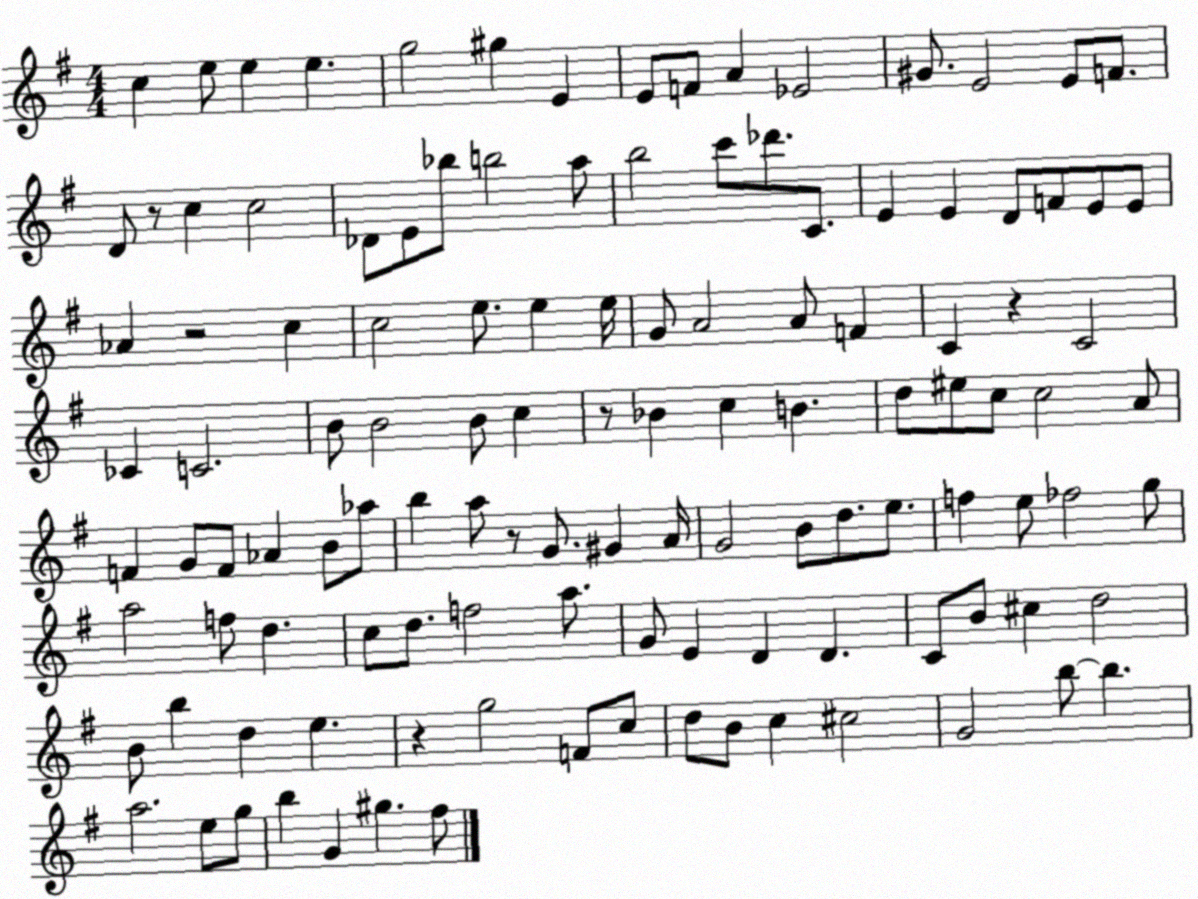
X:1
T:
M:4/4
L:1/8
K:G
c2 e e2 e3 | g4 ^g2 E2 | E =F A2 _E4 | ^G3/2 E4 E =F3/2 |
D z c2 c4 | _D E _b =b4 a | b4 c' _d'3/2 C3/2 | E2 E2 D =F E E |
_A2 z4 c2 | c4 e3/2 e2 e/2 | G A4 A =F2 | C2 z2 C4 |
_C2 =C6 | B B4 B c2 | z _B2 c2 =B3 | d ^e c c4 A |
=F2 G =F _A2 B _a | b2 a z G3/2 ^G2 A/2 | G4 B d3/2 e3/2 | =f2 e _f4 g |
a4 =f d3 | c d3/2 =f4 a3/2 | G E2 D2 D3 | C B ^c2 d4 |
B b2 d2 e3 | z2 g4 =F c | d B c2 ^c4 | G4 b- b3 |
a6 e g | b2 G2 ^g3 f |]